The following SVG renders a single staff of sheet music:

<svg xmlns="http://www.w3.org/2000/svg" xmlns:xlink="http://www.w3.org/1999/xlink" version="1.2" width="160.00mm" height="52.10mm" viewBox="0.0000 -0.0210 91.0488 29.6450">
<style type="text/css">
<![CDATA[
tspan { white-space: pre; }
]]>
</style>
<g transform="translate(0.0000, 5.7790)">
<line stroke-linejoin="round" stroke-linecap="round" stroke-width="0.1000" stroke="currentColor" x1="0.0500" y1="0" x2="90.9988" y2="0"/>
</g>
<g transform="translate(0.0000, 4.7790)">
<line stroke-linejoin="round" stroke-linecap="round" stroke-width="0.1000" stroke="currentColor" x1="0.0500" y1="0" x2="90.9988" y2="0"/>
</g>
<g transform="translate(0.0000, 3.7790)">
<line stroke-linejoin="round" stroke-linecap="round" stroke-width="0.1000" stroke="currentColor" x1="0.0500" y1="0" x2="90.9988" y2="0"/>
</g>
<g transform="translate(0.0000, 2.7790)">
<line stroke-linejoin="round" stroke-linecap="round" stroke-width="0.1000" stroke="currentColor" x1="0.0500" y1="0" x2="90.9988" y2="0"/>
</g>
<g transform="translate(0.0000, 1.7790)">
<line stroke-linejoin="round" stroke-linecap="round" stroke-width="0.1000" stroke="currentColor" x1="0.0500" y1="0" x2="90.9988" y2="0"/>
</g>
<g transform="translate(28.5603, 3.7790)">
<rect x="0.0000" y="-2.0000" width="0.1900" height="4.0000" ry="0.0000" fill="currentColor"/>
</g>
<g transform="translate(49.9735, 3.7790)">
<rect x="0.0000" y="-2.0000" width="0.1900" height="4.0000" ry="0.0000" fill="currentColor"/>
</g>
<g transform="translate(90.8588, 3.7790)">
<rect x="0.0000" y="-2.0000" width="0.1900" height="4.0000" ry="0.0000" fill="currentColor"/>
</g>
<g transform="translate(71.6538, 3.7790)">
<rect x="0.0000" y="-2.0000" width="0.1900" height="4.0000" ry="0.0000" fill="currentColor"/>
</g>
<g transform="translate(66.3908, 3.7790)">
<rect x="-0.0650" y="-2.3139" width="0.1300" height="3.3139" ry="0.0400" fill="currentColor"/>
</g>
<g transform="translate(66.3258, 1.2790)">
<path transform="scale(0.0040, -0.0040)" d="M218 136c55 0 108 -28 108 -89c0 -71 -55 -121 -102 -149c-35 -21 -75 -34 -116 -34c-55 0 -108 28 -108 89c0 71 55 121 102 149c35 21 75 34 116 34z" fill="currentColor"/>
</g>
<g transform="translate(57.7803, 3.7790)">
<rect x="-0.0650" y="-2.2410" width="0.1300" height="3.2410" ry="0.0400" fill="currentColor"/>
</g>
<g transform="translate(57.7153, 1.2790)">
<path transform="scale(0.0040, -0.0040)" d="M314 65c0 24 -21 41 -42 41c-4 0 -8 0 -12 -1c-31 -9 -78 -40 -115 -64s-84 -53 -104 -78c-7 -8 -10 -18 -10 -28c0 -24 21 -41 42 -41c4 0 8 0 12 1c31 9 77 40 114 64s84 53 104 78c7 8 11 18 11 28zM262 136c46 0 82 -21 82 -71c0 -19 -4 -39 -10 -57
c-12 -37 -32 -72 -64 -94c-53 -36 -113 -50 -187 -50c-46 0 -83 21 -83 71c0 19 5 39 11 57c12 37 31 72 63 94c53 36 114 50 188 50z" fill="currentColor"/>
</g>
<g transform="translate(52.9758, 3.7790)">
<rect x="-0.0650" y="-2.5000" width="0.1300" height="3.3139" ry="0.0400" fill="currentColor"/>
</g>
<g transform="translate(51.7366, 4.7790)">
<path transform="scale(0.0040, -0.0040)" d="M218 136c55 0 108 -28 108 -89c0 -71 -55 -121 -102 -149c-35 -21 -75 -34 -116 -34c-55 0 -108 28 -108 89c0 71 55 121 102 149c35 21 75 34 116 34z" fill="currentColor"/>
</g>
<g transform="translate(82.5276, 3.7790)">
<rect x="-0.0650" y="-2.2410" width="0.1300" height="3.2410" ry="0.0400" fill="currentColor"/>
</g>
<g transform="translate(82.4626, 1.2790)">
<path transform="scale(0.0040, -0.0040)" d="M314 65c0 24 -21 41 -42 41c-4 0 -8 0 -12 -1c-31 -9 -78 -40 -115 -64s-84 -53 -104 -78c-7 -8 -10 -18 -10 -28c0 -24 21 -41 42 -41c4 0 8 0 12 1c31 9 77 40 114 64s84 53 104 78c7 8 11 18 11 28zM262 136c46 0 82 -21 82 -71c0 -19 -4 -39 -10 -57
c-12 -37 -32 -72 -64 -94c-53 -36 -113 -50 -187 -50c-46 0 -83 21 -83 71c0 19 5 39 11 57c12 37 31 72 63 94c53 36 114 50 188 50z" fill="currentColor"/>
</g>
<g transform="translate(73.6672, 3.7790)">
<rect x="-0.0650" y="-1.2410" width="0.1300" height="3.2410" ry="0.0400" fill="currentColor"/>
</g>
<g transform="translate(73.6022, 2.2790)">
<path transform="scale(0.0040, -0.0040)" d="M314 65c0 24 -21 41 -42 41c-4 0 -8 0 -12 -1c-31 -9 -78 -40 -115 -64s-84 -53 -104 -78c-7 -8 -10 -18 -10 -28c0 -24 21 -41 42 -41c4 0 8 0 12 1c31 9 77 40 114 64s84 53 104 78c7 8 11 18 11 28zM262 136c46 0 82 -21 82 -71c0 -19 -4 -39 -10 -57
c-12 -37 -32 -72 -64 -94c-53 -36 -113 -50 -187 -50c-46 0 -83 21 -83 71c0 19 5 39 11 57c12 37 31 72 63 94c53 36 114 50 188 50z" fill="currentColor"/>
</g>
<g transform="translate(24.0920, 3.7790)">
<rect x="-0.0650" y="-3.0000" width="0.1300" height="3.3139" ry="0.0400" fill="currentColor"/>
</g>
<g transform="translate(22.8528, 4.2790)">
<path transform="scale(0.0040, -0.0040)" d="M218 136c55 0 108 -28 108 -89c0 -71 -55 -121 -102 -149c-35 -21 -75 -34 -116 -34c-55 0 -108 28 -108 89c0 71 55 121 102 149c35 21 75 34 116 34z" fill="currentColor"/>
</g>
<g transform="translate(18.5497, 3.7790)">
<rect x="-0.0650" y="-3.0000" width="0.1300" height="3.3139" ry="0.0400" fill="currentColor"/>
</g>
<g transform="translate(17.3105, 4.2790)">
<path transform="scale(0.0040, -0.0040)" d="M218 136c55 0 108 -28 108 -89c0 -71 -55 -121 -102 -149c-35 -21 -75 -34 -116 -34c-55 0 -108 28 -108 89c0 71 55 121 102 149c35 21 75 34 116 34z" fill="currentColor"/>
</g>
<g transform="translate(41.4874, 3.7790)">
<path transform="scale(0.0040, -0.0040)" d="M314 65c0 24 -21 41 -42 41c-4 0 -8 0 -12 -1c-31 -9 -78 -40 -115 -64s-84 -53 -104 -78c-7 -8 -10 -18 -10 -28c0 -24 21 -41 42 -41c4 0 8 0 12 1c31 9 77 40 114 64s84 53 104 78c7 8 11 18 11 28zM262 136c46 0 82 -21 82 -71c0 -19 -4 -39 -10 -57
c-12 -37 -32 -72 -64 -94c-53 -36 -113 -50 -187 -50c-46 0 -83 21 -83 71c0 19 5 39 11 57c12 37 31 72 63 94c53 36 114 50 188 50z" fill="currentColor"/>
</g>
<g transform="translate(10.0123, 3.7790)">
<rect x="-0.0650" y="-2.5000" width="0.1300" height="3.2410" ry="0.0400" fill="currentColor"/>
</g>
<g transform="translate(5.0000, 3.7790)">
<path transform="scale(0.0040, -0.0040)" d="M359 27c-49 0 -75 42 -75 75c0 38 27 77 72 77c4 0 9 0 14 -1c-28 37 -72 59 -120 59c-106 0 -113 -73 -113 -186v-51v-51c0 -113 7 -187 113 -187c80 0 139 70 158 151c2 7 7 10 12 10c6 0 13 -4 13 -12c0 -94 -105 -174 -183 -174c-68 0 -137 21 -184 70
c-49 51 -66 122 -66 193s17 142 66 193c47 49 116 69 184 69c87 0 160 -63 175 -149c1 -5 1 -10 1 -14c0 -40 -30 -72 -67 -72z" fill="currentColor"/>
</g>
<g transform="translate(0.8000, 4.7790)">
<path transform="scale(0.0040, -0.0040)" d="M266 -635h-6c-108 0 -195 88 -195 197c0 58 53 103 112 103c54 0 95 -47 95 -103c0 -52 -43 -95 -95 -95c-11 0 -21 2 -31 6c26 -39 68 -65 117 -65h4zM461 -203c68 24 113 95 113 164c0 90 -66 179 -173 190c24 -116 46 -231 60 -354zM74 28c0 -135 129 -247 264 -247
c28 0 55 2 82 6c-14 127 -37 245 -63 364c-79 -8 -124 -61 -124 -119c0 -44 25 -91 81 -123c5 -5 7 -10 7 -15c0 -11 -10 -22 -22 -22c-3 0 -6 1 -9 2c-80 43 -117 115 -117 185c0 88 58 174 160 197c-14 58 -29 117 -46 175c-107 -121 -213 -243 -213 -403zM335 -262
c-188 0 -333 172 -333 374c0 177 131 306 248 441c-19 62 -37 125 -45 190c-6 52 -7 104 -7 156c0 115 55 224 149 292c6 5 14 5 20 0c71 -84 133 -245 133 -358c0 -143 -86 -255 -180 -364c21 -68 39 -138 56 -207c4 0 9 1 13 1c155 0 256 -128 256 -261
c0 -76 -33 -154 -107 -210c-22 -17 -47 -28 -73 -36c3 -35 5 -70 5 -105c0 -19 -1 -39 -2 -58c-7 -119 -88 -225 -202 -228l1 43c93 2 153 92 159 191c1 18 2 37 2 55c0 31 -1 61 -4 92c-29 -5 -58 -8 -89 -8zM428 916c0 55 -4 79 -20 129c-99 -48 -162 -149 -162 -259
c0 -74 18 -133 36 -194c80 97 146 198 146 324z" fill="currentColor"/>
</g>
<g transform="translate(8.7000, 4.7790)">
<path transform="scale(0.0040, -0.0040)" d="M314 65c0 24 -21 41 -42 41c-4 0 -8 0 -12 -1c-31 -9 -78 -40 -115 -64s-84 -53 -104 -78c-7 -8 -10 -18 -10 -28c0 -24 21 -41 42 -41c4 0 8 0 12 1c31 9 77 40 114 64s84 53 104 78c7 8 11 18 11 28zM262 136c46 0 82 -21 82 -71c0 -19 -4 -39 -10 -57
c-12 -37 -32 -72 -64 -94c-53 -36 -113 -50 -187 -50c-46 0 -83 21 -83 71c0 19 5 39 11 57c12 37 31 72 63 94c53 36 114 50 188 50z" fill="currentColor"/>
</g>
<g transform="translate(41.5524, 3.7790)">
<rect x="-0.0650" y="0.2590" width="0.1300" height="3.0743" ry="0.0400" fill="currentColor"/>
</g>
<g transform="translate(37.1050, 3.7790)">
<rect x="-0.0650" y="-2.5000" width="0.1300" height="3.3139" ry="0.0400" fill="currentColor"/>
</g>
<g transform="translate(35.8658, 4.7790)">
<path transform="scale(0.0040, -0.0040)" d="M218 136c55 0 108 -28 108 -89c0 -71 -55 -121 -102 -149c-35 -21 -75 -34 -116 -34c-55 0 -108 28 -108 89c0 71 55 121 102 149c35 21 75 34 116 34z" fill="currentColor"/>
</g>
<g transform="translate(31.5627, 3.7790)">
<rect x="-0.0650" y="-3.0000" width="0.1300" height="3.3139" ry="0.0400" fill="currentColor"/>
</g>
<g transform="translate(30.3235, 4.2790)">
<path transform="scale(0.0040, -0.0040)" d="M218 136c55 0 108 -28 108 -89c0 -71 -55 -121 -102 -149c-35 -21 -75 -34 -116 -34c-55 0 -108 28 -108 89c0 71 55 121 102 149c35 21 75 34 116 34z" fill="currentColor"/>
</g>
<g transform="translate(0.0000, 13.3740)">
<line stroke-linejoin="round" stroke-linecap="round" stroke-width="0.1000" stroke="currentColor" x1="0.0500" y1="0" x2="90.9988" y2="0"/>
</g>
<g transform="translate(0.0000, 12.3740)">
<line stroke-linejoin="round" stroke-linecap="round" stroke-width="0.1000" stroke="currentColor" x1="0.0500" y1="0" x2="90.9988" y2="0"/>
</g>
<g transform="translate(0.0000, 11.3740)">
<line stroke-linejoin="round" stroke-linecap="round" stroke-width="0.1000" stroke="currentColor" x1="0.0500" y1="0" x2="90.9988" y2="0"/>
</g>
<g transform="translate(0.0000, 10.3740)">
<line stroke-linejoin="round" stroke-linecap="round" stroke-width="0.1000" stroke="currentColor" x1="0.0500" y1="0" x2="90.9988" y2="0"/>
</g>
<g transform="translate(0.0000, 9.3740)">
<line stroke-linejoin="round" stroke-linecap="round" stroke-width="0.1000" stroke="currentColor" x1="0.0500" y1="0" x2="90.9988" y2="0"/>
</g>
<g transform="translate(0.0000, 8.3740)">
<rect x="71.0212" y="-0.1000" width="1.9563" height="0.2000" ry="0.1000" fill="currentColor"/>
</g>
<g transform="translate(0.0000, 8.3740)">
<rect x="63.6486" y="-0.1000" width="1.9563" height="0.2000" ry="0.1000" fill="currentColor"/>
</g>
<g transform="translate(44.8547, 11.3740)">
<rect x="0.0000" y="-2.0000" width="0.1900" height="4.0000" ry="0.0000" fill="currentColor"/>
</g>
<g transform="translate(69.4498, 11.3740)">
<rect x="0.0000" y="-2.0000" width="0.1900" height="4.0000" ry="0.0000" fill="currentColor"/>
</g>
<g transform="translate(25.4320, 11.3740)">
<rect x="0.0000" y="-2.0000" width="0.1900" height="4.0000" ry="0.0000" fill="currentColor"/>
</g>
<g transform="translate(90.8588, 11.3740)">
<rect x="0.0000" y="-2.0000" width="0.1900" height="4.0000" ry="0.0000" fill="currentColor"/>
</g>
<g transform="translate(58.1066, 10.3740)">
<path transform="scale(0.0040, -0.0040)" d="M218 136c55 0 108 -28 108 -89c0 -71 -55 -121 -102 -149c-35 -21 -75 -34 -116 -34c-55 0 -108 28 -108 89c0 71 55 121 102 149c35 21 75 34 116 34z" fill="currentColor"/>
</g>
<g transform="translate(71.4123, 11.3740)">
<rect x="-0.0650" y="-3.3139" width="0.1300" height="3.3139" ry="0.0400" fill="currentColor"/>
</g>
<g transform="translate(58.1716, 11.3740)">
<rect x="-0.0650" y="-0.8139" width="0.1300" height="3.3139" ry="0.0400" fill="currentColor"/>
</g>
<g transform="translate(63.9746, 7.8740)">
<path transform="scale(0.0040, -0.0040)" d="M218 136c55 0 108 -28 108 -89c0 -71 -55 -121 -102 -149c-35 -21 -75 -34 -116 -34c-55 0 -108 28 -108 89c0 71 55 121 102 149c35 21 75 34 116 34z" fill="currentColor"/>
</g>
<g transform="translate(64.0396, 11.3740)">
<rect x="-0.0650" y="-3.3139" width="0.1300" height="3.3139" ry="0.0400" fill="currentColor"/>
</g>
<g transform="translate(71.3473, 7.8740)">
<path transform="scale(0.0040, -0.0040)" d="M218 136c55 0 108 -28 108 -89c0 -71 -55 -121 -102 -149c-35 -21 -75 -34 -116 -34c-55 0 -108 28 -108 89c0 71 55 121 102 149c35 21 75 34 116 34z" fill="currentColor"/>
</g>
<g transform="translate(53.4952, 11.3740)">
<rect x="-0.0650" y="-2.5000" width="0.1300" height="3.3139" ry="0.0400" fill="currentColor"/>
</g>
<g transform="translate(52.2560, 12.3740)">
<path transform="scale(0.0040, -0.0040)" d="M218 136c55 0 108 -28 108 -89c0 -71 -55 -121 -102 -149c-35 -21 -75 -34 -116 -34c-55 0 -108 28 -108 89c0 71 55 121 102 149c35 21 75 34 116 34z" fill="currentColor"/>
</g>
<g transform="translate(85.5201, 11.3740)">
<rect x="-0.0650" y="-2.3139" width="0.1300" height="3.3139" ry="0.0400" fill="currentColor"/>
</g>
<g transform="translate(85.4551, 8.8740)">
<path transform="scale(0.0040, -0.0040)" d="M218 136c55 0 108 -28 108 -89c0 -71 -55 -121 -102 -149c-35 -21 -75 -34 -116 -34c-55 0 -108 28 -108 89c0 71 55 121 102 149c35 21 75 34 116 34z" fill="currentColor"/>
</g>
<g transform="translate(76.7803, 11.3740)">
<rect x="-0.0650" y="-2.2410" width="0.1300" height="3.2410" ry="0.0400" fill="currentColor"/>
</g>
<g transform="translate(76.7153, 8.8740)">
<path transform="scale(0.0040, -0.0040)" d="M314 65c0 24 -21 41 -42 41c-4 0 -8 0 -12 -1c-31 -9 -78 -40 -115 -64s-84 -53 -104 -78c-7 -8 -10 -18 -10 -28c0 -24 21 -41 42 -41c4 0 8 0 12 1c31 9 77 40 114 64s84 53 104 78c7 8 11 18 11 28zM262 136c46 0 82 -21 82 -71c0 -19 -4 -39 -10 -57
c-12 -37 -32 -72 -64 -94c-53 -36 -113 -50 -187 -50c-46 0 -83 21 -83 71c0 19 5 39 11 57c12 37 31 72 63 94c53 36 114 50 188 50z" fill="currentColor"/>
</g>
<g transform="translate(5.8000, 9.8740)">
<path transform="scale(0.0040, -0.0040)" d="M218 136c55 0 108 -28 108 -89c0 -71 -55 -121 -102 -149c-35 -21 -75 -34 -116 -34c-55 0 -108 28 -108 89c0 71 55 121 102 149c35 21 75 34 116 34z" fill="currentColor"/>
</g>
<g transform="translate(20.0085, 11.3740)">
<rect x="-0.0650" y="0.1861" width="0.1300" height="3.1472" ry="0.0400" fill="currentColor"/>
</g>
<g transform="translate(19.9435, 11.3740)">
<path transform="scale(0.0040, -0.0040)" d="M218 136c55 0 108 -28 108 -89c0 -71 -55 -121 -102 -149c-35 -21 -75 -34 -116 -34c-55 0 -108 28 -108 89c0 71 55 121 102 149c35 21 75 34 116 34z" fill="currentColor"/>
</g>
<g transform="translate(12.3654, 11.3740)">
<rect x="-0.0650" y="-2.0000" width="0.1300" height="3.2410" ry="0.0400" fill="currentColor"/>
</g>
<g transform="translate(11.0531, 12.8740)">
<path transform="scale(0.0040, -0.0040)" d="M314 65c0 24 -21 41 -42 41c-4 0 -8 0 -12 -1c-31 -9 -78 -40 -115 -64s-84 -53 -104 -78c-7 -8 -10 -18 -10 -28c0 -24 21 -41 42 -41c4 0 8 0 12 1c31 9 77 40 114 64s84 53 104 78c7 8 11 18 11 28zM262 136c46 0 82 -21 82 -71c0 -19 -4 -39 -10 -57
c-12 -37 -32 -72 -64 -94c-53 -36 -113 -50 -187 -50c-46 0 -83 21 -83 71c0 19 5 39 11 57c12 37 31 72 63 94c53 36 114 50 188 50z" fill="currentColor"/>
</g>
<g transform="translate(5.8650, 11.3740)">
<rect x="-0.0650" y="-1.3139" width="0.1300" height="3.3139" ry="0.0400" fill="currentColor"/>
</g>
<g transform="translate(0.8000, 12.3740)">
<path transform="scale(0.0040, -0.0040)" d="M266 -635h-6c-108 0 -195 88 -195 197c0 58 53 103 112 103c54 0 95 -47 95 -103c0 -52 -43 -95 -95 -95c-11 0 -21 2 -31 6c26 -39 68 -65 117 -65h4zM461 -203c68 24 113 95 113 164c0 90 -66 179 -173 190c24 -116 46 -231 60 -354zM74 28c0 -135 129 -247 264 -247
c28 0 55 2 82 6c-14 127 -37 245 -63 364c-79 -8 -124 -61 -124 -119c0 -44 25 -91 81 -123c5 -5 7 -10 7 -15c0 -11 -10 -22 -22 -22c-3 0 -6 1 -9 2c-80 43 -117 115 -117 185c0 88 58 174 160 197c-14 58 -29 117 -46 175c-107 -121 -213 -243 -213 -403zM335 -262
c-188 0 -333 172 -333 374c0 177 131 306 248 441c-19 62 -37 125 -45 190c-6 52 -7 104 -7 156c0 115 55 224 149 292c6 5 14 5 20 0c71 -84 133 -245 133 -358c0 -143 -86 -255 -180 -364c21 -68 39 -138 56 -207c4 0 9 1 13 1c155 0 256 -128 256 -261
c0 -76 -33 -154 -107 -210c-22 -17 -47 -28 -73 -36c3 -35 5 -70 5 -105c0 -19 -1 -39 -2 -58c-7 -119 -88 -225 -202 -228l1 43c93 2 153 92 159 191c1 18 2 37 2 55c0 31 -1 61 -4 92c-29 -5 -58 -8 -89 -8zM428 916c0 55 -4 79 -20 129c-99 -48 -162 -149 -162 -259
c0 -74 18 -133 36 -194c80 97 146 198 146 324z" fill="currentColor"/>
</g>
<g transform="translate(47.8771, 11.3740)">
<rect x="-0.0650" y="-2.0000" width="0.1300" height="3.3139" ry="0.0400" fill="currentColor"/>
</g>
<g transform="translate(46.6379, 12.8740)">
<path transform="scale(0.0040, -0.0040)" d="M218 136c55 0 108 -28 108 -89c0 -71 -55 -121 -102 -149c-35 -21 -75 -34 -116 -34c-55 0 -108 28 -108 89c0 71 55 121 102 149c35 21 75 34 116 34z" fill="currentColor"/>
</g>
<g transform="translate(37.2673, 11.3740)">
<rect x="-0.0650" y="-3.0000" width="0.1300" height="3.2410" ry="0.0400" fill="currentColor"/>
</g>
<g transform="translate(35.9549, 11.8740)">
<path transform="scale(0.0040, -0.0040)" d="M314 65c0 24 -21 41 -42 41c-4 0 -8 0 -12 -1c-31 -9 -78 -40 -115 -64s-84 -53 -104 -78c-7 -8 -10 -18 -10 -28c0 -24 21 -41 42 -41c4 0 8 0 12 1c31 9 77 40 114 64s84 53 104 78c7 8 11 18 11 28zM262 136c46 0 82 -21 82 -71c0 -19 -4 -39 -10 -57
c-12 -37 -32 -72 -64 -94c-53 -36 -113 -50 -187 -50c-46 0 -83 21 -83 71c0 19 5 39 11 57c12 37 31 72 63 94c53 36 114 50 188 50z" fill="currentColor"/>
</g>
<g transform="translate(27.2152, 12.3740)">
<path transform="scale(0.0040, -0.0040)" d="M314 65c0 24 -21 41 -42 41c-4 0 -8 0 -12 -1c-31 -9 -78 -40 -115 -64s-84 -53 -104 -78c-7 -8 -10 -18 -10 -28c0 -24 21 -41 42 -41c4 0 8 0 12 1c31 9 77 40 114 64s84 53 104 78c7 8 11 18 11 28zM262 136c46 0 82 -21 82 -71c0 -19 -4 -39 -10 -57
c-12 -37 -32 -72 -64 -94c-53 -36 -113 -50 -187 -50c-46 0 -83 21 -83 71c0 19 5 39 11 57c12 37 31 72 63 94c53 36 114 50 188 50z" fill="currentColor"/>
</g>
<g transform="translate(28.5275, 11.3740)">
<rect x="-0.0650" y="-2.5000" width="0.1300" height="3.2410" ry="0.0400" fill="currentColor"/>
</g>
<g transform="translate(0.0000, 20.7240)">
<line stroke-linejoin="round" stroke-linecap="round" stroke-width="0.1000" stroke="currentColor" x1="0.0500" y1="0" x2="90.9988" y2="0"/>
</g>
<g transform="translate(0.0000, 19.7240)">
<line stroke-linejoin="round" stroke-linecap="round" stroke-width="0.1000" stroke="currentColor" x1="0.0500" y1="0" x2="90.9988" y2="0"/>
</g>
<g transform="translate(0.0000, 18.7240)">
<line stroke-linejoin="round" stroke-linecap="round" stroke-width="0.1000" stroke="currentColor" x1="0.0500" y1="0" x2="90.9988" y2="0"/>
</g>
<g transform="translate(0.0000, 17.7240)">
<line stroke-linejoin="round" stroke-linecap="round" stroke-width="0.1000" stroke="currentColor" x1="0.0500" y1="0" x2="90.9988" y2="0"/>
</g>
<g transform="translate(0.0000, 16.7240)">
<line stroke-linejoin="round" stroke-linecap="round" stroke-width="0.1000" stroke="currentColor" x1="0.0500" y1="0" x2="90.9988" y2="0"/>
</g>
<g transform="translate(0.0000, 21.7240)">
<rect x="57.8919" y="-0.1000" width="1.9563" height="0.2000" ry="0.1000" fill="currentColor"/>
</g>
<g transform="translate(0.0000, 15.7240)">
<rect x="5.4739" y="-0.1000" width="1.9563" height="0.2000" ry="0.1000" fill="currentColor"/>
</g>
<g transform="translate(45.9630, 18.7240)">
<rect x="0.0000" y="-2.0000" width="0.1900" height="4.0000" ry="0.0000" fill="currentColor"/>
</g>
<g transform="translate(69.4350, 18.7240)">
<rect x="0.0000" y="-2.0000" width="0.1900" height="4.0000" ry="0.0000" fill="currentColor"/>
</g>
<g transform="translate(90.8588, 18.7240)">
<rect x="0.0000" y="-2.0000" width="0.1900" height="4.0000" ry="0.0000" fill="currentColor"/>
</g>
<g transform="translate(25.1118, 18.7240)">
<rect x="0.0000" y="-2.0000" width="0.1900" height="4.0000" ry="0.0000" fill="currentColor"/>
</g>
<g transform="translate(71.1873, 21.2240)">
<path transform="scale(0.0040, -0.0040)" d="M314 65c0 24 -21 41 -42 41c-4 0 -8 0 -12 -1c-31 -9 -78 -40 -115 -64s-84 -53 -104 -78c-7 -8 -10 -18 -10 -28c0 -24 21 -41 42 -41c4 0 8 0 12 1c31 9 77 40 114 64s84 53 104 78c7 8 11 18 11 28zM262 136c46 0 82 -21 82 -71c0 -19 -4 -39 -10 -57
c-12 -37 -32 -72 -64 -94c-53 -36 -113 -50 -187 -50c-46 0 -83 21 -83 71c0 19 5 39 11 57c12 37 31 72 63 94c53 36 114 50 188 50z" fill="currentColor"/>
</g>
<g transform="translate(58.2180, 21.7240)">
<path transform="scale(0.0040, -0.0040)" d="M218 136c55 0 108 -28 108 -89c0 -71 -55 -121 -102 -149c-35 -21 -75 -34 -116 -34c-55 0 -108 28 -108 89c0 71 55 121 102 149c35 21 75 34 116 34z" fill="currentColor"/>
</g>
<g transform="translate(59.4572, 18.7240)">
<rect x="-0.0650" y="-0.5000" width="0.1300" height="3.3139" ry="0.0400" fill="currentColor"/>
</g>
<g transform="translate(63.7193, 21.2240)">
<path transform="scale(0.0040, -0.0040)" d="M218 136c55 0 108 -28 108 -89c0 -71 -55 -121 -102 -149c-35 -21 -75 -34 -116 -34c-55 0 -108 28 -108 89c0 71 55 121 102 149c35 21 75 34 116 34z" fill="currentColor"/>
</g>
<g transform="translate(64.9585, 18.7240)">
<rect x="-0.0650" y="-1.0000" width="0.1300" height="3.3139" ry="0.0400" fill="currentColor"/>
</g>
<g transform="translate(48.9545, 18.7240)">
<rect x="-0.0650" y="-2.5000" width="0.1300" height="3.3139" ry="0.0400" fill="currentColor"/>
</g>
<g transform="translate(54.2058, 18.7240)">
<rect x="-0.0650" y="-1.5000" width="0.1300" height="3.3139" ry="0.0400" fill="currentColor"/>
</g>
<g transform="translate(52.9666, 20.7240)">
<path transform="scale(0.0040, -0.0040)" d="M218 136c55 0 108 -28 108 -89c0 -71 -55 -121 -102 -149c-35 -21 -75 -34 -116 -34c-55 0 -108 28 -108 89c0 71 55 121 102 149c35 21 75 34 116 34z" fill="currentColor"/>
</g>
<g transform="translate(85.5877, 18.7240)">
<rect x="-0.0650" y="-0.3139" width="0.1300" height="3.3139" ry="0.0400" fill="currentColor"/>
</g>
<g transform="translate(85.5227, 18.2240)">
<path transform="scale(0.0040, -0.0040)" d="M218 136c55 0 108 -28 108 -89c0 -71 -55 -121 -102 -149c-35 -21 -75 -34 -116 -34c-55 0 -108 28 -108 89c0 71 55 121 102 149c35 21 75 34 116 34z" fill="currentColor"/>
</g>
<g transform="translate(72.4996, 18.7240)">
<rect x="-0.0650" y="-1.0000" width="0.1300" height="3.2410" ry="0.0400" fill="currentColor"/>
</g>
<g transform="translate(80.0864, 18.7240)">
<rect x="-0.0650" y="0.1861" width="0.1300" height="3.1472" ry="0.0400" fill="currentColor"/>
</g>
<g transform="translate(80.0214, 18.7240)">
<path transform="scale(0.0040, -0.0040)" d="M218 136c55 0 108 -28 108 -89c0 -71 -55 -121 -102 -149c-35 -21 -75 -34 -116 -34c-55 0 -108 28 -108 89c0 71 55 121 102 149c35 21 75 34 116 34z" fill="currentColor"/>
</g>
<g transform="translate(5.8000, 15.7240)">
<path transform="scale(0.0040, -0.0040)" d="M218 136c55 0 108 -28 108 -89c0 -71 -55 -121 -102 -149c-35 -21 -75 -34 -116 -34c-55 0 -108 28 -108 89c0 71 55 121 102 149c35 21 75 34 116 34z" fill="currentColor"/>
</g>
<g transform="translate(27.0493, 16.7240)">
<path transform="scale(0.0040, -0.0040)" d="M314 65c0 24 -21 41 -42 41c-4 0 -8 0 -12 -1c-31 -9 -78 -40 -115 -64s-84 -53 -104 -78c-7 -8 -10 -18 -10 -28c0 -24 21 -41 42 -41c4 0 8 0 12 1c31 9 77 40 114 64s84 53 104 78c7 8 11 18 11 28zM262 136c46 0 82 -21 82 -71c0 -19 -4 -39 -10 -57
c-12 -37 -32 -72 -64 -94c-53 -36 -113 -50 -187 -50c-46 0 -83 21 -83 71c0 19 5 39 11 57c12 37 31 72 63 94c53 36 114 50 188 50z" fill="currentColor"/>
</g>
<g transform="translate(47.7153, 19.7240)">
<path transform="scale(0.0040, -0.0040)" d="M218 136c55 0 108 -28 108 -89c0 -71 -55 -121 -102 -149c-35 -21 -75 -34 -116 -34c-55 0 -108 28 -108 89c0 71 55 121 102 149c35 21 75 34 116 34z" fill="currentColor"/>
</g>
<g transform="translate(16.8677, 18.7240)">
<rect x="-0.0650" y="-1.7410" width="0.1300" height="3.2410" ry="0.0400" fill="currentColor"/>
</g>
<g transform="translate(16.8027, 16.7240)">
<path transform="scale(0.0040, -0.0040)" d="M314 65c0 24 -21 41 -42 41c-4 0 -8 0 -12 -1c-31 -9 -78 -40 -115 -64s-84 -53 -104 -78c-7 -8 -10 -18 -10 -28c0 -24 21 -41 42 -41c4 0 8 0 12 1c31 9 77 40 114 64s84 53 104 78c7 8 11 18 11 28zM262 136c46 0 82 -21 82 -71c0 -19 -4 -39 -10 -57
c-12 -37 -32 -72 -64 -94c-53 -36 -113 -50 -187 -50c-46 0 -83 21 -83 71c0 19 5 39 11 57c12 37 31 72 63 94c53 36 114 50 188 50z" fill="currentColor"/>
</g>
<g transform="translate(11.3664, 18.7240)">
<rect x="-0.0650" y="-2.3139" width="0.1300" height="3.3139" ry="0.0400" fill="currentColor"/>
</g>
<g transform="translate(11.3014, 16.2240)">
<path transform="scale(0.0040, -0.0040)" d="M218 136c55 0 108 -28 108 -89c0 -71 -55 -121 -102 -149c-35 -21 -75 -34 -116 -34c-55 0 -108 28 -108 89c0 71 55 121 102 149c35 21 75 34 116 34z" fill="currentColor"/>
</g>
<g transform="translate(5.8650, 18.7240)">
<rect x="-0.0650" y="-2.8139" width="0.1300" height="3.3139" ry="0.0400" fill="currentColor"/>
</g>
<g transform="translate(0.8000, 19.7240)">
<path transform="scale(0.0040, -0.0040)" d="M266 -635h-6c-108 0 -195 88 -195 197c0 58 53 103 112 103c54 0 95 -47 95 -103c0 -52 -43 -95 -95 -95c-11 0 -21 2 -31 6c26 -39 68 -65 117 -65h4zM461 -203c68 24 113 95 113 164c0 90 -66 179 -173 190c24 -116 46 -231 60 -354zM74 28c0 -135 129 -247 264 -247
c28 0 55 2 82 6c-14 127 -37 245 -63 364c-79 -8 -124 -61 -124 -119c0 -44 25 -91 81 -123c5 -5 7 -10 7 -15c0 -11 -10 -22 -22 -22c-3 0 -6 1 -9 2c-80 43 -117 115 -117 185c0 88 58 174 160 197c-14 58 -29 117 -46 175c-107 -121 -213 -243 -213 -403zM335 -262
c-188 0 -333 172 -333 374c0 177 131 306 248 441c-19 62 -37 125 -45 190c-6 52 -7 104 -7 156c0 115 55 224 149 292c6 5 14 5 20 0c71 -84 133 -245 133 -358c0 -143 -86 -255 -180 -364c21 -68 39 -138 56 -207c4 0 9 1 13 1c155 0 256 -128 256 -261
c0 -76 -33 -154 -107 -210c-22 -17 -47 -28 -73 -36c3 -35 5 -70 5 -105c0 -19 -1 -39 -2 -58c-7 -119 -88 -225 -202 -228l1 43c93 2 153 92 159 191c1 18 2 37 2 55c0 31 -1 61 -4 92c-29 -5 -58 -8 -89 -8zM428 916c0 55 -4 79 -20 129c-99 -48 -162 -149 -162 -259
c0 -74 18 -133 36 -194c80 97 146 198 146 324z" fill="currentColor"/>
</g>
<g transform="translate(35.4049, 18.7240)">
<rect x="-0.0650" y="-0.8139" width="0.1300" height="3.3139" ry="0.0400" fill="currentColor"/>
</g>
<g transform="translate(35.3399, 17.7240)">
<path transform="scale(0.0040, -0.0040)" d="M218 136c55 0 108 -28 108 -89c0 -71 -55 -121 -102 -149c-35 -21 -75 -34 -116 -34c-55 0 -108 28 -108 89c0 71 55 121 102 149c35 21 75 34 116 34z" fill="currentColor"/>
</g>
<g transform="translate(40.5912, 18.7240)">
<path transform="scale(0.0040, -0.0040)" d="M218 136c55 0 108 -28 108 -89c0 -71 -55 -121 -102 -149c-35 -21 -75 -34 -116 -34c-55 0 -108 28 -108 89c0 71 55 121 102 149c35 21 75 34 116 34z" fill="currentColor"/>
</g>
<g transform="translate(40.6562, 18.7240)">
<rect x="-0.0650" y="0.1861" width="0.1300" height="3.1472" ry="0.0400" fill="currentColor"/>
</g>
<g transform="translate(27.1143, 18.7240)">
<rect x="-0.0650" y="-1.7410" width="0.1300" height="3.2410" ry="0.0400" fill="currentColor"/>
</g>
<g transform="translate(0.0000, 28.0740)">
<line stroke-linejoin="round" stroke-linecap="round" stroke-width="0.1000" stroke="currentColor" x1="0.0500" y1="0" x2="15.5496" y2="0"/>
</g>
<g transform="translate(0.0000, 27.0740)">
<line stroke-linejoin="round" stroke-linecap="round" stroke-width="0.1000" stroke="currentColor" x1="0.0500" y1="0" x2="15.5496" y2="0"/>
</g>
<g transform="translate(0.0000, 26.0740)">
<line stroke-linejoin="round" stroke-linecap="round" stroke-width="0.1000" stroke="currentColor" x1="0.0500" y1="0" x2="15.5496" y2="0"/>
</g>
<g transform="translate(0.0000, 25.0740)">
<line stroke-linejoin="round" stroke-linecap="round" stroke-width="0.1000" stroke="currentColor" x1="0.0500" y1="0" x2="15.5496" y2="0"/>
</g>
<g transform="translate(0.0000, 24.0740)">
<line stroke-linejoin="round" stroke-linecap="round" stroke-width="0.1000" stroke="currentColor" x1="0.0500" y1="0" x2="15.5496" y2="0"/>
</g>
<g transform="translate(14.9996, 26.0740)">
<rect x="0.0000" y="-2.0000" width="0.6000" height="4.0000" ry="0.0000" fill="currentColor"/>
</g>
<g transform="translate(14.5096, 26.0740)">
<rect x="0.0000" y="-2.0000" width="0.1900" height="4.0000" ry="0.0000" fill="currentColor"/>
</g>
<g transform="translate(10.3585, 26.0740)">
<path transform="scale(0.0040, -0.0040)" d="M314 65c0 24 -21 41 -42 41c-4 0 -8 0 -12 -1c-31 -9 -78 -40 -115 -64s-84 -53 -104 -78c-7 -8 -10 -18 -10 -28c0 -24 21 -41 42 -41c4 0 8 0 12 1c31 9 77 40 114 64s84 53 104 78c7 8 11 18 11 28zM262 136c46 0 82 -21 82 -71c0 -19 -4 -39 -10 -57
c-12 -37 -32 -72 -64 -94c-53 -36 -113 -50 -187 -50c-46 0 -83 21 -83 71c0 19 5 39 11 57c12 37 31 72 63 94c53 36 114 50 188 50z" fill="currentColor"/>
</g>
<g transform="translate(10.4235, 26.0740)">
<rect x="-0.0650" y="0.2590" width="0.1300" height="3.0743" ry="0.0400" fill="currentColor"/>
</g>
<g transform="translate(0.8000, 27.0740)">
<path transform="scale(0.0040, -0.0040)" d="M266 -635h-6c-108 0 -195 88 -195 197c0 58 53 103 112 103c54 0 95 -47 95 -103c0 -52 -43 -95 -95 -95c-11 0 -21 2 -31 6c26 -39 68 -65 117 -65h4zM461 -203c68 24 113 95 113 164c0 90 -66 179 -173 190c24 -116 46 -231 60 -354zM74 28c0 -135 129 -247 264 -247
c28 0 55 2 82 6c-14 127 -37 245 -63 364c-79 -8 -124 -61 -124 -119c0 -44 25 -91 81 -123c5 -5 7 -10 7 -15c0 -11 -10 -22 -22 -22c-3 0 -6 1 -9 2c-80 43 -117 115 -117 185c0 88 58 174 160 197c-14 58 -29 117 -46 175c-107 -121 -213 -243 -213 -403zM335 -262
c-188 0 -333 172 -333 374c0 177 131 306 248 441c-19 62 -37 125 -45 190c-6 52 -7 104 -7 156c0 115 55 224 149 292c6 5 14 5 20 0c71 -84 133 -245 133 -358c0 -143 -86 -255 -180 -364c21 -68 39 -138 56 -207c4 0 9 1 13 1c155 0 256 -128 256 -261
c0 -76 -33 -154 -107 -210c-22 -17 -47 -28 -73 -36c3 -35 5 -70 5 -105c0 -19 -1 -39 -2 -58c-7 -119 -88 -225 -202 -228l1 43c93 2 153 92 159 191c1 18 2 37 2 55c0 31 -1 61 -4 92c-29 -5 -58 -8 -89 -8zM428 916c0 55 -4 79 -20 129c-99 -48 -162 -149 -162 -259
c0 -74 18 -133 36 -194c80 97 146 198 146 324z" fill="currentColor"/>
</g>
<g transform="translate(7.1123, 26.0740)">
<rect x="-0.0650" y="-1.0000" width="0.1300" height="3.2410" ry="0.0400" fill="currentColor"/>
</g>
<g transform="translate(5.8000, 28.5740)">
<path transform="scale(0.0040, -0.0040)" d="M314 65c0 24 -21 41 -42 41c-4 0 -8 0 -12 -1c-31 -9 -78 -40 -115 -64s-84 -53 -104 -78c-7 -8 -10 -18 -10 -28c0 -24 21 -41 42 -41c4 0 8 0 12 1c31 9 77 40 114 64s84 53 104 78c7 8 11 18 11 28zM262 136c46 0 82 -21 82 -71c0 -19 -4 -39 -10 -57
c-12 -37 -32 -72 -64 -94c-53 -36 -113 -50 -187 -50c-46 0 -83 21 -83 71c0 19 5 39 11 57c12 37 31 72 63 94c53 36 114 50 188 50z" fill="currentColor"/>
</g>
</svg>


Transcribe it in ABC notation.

X:1
T:
M:C
L:1/8
K:C
G4 A2 A2 | A2 G2 B4 | G2 g4 g2 | e4 g4 |
e2 F4 B2 | G4 A4 | F2 G2 d2 b2 | b2 g4 g2 |
a2 g2 f4 | f4 d2 B2 | G2 E2 C2 D2 | D4 B2 c2 |
D4 B4 |]